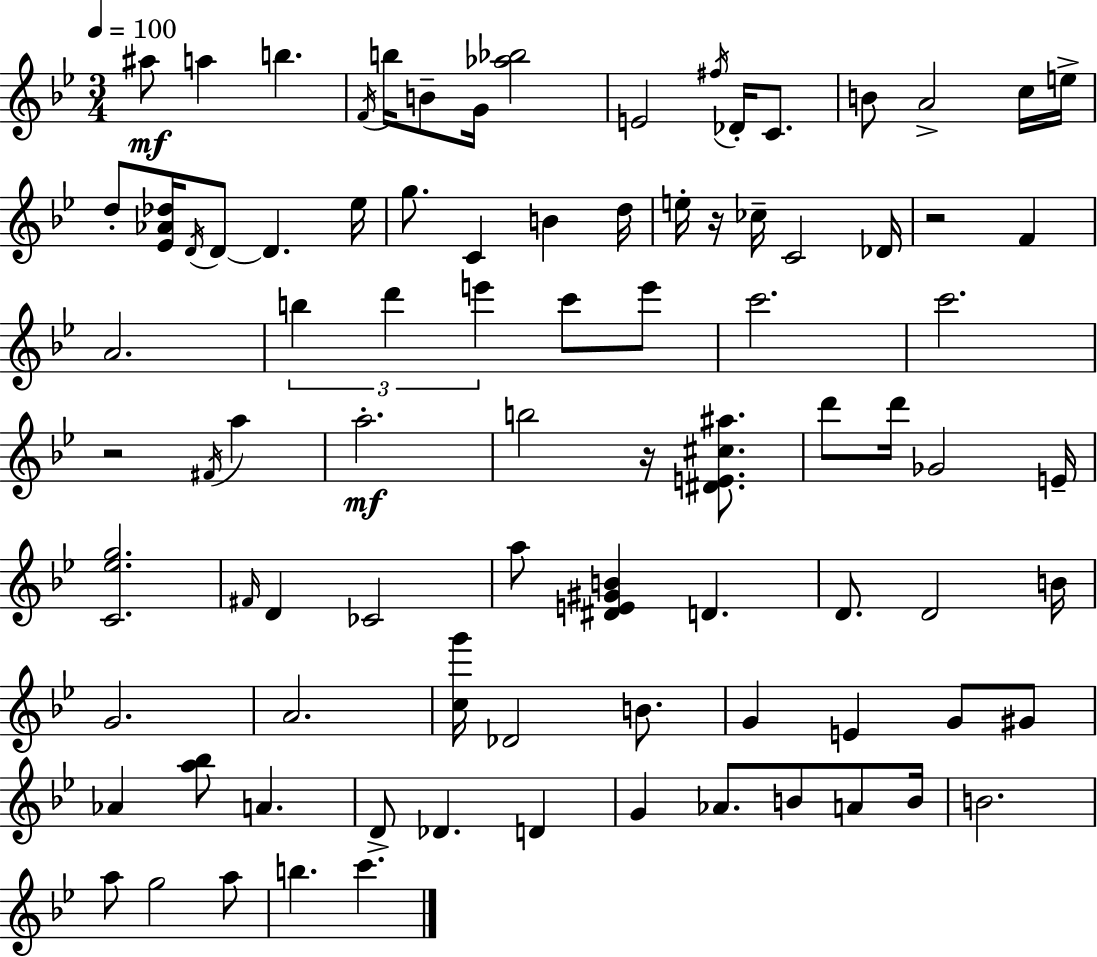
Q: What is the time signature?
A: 3/4